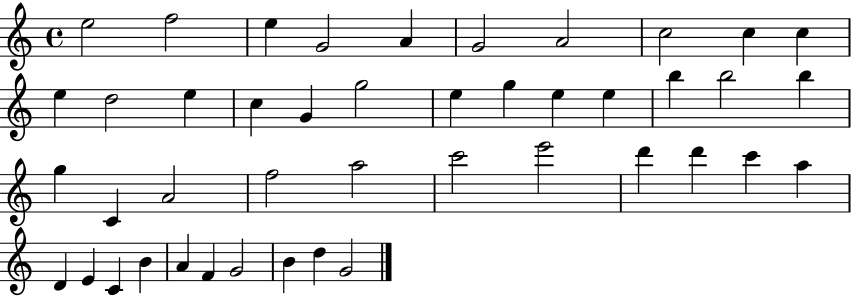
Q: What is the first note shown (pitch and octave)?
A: E5